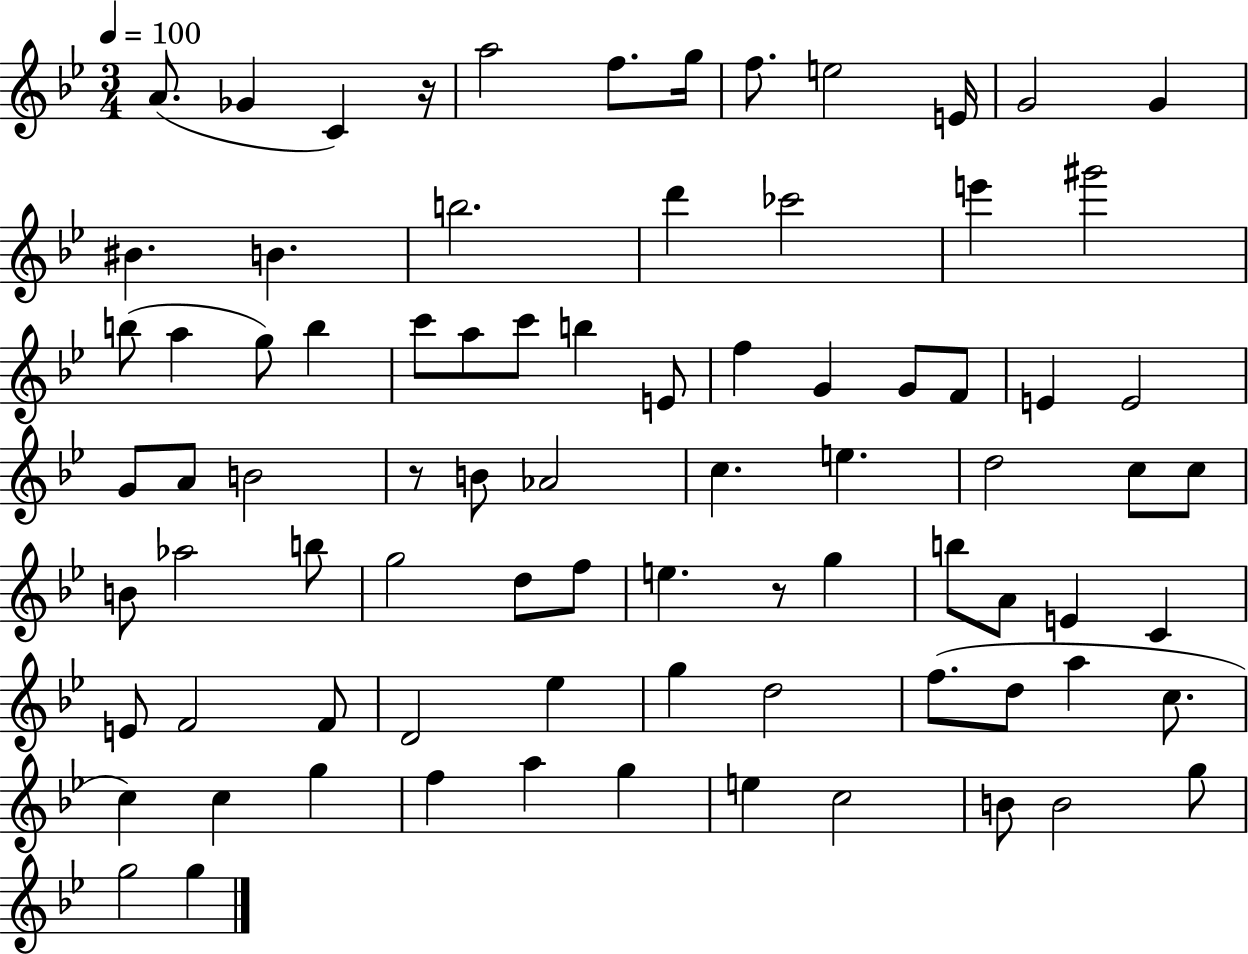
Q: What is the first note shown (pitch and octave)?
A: A4